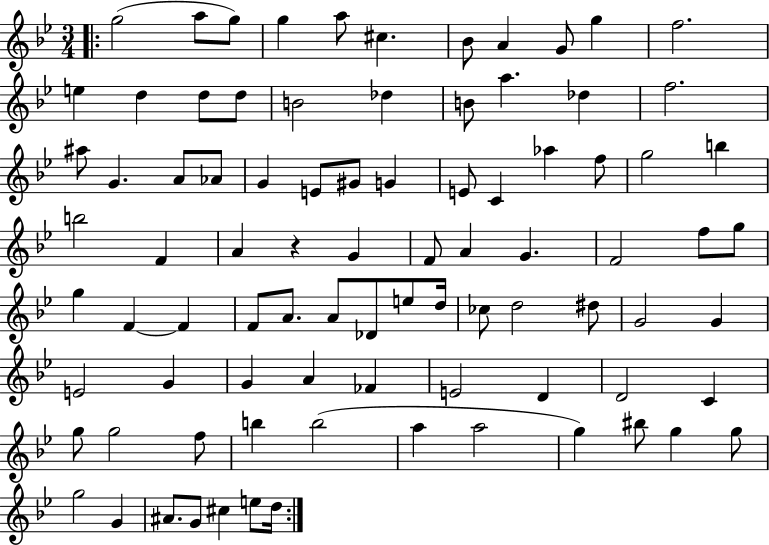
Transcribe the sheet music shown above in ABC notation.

X:1
T:
M:3/4
L:1/8
K:Bb
|: (g4 a g) | g2 a ^c3 | B A2 G g2 | f6 |
=e2 d2 d d | =B4 _d2 | =B a3 _d2 | f6 |
^a G3 =A _A | G2 =E ^G =G2 | =E C2 _a2 f | g4 =b2 |
=b4 F2 | A2 z2 G2 | F A2 G3 | F4 f g |
g2 F2- F2 | F A3/2 A _D =e =d/2 | _c d4 ^d | G4 G2 |
=E4 G2 | G2 A2 _F2 | =E4 D2 | D4 C2 |
g g4 f | =b2 (=b4 | a2 a4 | g2) ^b g2 g |
g4 G2 | ^A3/2 G ^c2 =e d/2 :|